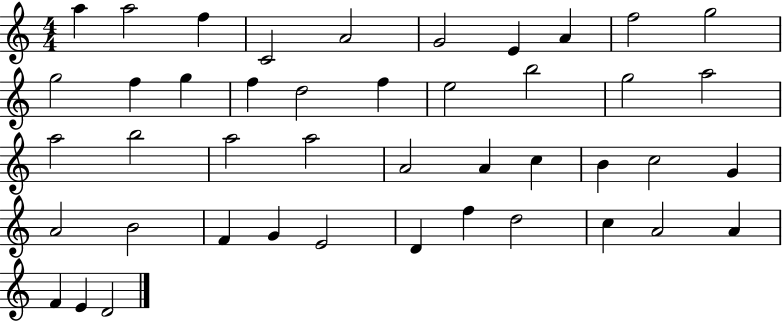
A5/q A5/h F5/q C4/h A4/h G4/h E4/q A4/q F5/h G5/h G5/h F5/q G5/q F5/q D5/h F5/q E5/h B5/h G5/h A5/h A5/h B5/h A5/h A5/h A4/h A4/q C5/q B4/q C5/h G4/q A4/h B4/h F4/q G4/q E4/h D4/q F5/q D5/h C5/q A4/h A4/q F4/q E4/q D4/h